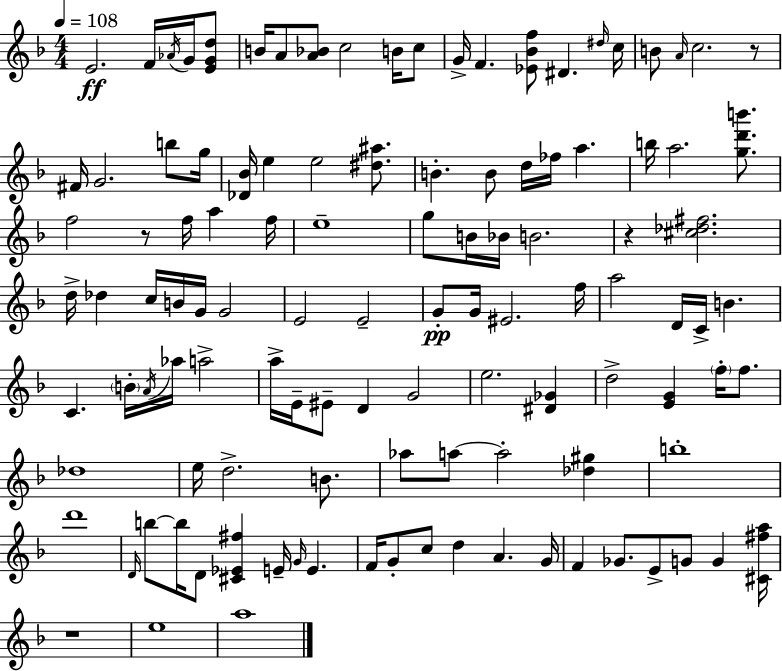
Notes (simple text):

E4/h. F4/s {Ab4/s} G4/s [E4,G4,D5]/e B4/s A4/e [A4,Bb4]/e C5/h B4/s C5/e G4/s F4/q. [Eb4,Bb4,F5]/e D#4/q. {D#5/s} C5/s B4/e {A4/s} C5/h. R/e F#4/s G4/h. B5/e G5/s [Db4,Bb4]/s E5/q E5/h [D#5,A#5]/e. B4/q. B4/e D5/s Fb5/s A5/q. B5/s A5/h. [G5,D6,B6]/e. F5/h R/e F5/s A5/q F5/s E5/w G5/e B4/s Bb4/s B4/h. R/q [C#5,Db5,F#5]/h. D5/s Db5/q C5/s B4/s G4/s G4/h E4/h E4/h G4/e G4/s E#4/h. F5/s A5/h D4/s C4/s B4/q. C4/q. B4/s {A4/s} Ab5/s A5/h A5/s E4/s E#4/e D4/q G4/h E5/h. [D#4,Gb4]/q D5/h [E4,G4]/q F5/s F5/e. Db5/w E5/s D5/h. B4/e. Ab5/e A5/e A5/h [Db5,G#5]/q B5/w D6/w {D4/s} B5/e B5/s D4/e [C#4,Eb4,F#5]/q E4/s {G4/s} E4/q. F4/s G4/e C5/e D5/q A4/q. G4/s F4/q Gb4/e. E4/e G4/e G4/q [C#4,F#5,A5]/s R/w E5/w A5/w